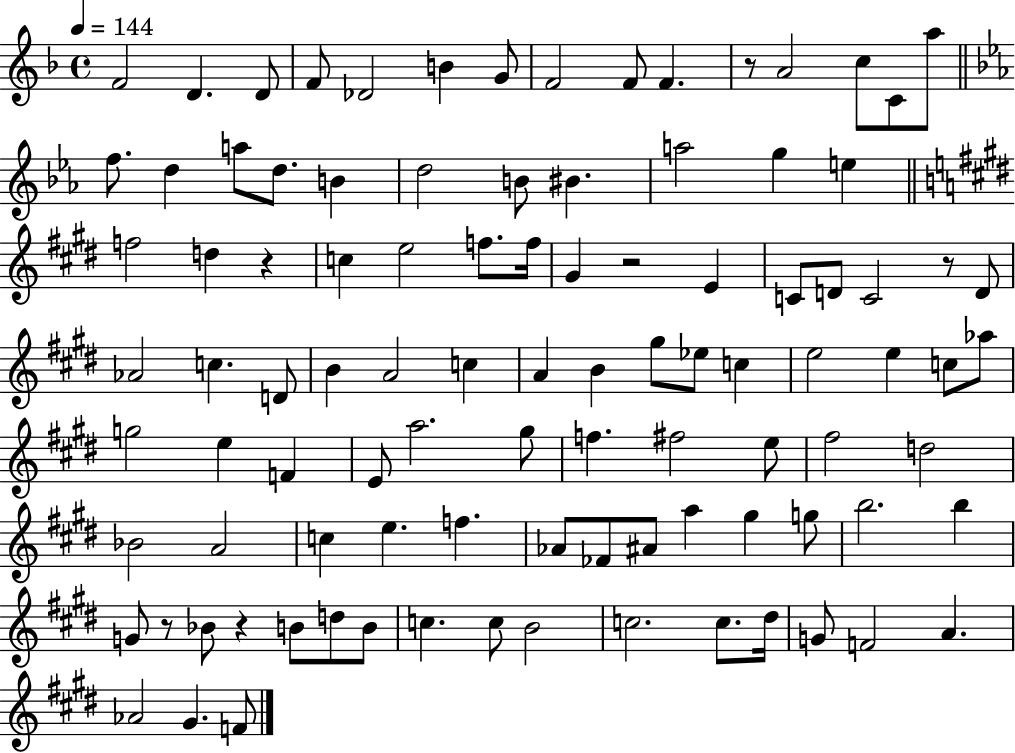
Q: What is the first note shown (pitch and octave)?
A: F4